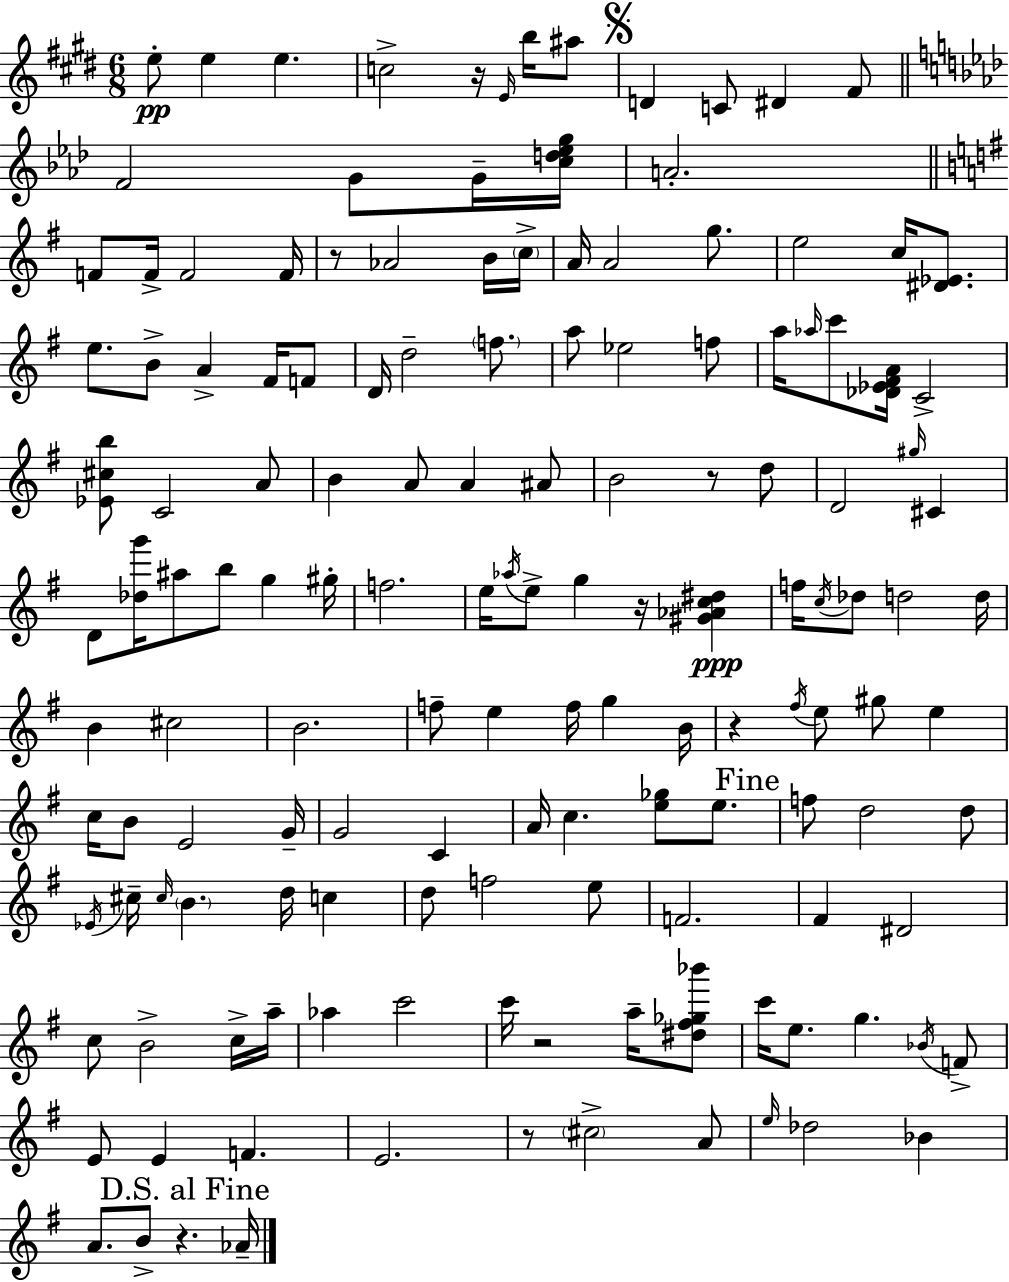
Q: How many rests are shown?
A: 8